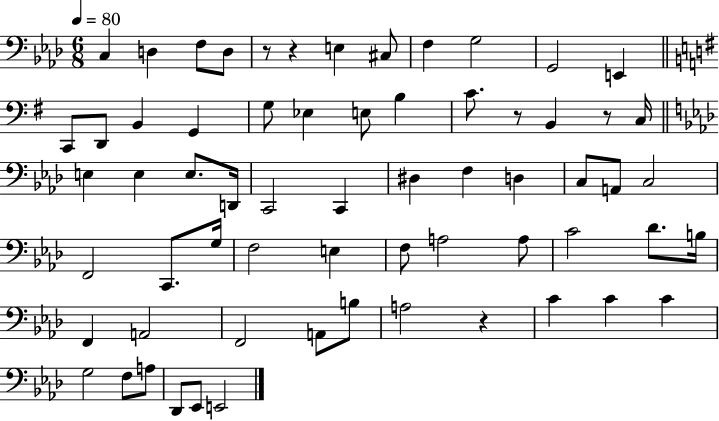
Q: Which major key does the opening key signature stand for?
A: Ab major